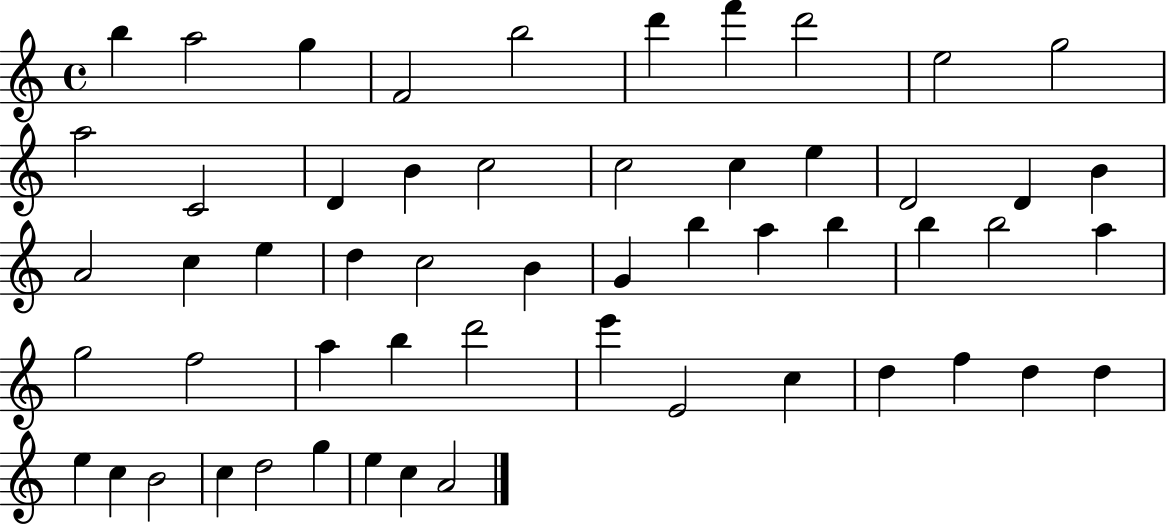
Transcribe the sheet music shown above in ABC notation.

X:1
T:
M:C
L:1/8
K:C
b2 a4 g2 | F4 b4 | d'2 f'2 d'4 | e4 g4 |
a4 C4 | D2 B2 c4 | c4 c2 e2 | D4 D2 B2 |
A4 c2 e2 | d2 c4 B2 | G2 b2 a2 b2 | b2 b4 a2 |
g4 f4 | a2 b2 d'4 | e'2 E4 c2 | d2 f2 d2 d2 |
e2 c2 B4 | c2 d4 g2 | e2 c2 A4 |]